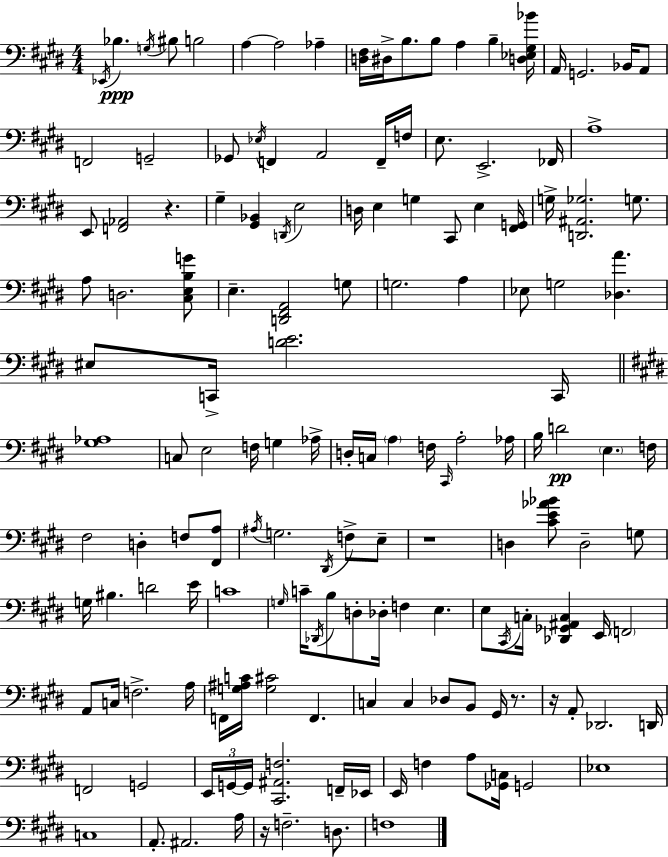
{Eb2/s} Bb3/q. {G3/s} B#3/e B3/h A3/q A3/h Ab3/q [D3,F#3]/s D#3/s B3/e. B3/e A3/q B3/q [D3,Eb3,G#3,Bb4]/s A2/s G2/h. Bb2/s A2/e F2/h G2/h Gb2/e {Eb3/s} F2/q A2/h F2/s F3/s E3/e. E2/h. Fb2/s A3/w E2/e [F2,Ab2]/h R/q. G#3/q [G#2,Bb2]/q {D2/s} E3/h D3/s E3/q G3/q C#2/e E3/q [F#2,G2]/s G3/s [D2,A#2,Gb3]/h. G3/e. A3/e D3/h. [C#3,E3,B3,G4]/e E3/q. [D2,F#2,A2]/h G3/e G3/h. A3/q Eb3/e G3/h [Db3,A4]/q. E#3/e C2/s [D4,E4]/h. C2/s [G#3,Ab3]/w C3/e E3/h F3/s G3/q Ab3/s D3/s C3/s A3/q F3/s {C#2/s} A3/h Ab3/s B3/s D4/h E3/q. F3/s F#3/h D3/q F3/e [F#2,A3]/e {A#3/s} G3/h. {D#2/s} F3/e E3/e R/w D3/q [C#4,E4,Ab4,Bb4]/e D3/h G3/e G3/s B#3/q. D4/h E4/s C4/w {G3/s} C4/s {Db2/s} B3/e D3/e Db3/s F3/q E3/q. E3/e {C#2/s} C3/s [Db2,Gb2,A#2,C3]/q E2/s F2/h A2/e C3/s F3/h. A3/s F2/s [G3,A#3,C4]/s [G3,C#4]/h F2/q. C3/q C3/q Db3/e B2/e G#2/s R/e. R/s A2/e Db2/h. D2/s F2/h G2/h 3(E2/s G2/s G2/s) [C#2,A#2,F3]/h. F2/s Eb2/s E2/s F3/q A3/e [Gb2,C3]/s G2/h Eb3/w C3/w A2/e. A#2/h. A3/s R/s F3/h. D3/e. F3/w